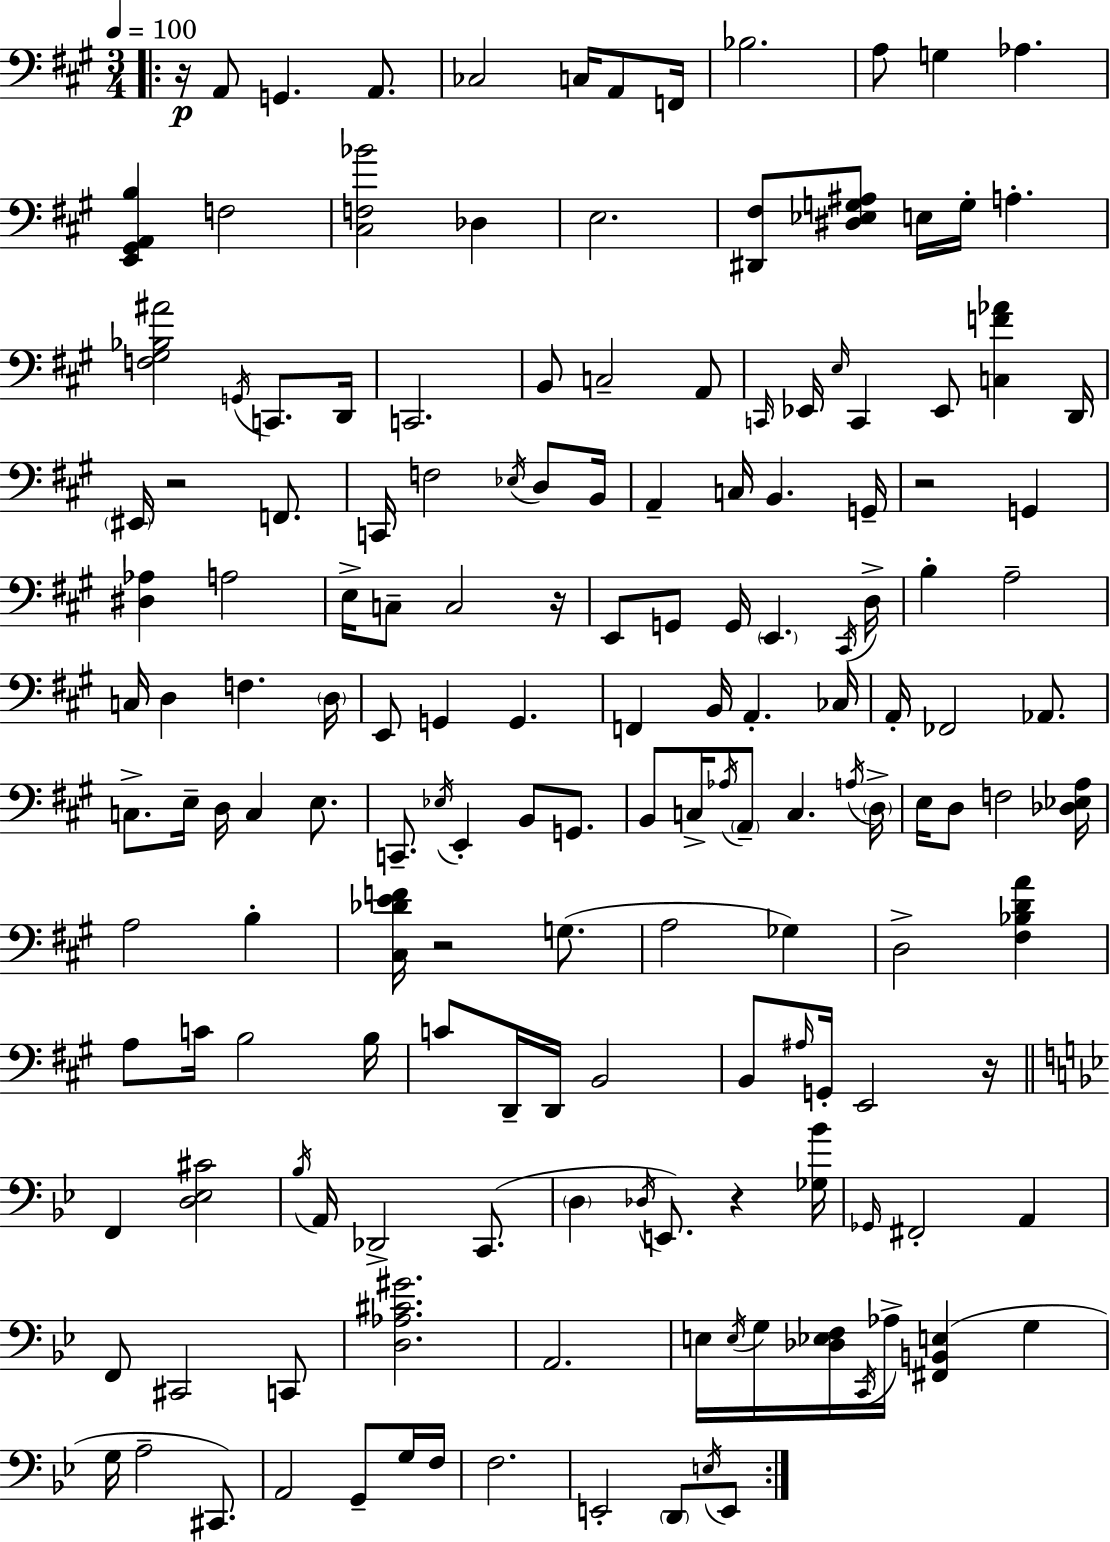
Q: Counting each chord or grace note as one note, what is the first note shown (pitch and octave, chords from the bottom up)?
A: A2